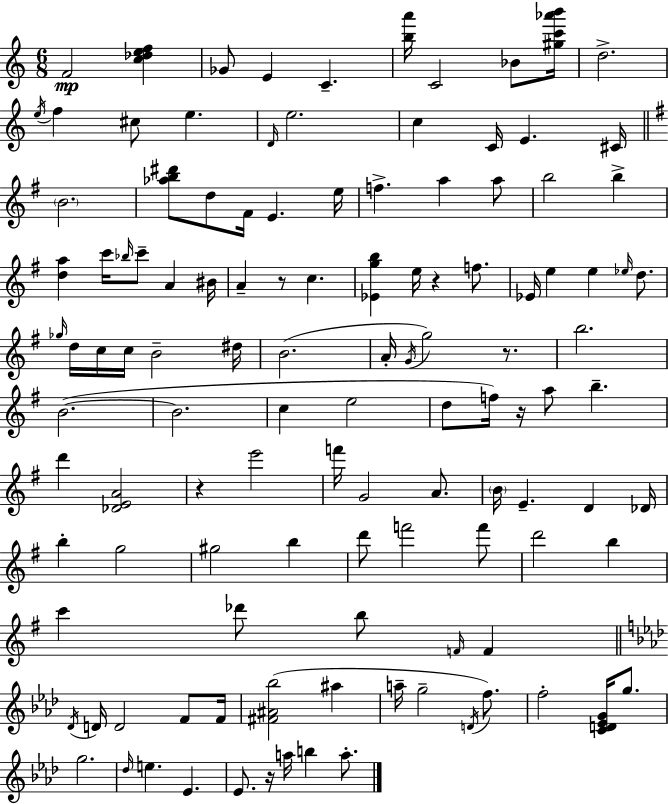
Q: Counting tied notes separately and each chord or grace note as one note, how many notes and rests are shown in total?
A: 118